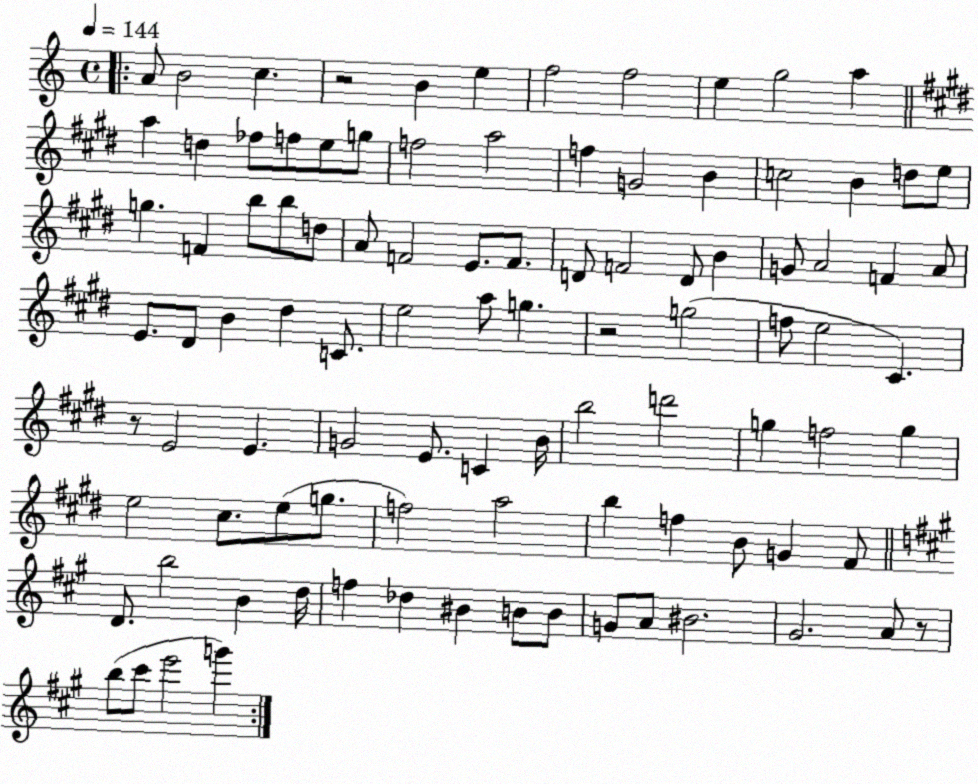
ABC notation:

X:1
T:
M:C
L:1/8
Q:1/4=144
K:C
|: A B4 c3 | z4 B2 e2 | f4 f4 | e2 g4 a2 ||
K:E
a2 =d2 _f =f e =g | =f4 a4 | =f2 =G4 B2 | =c4 B2 =d e |
=g3 =F2 b b =d | A =F4 E3/2 =F3/2 | =D =F4 =D B2 | =G A4 =F2 A |
E3/2 D B2 d2 =C3/2 | e4 a =g3 | z4 (=g4 | =f e4 C3) |
z E4 E3 | =G4 E3/2 =C2 B/2 | b4 =d'4 | =g2 =f4 =g2 |
e4 c3/2 (e =g3/2 | =f4) a4 | b2 =f2 B =G2 ^F ||
K:A
D3/2 b4 B2 d/2 | =f2 _d2 ^B2 =B =B | =G A ^B6 | G6 A z |
(b c' e'4 =g'2) :|